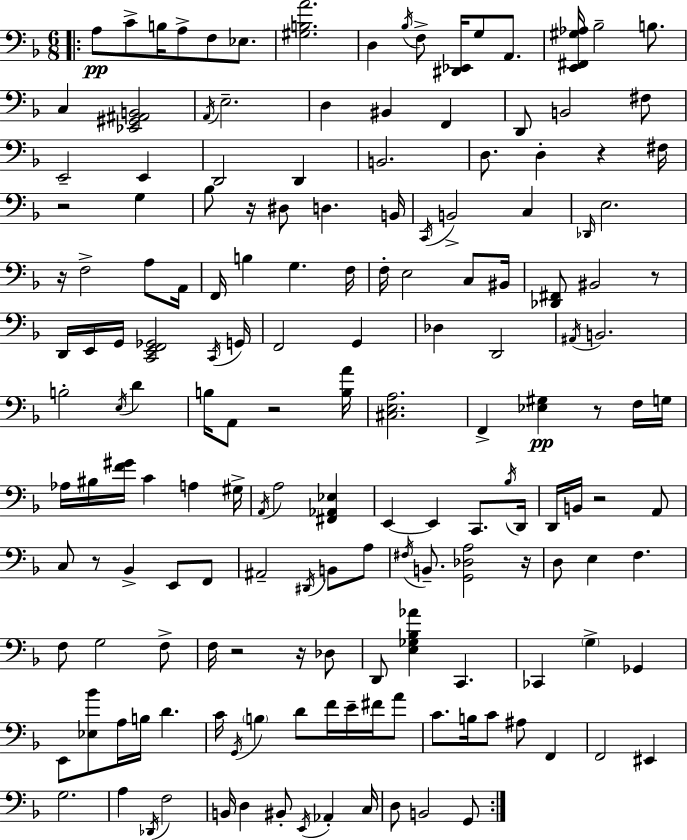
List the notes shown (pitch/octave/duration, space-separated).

A3/e C4/e B3/s A3/e F3/e Eb3/e. [G#3,B3,A4]/h. D3/q {Bb3/s} F3/e [D#2,Eb2]/s G3/e A2/e. [E2,F#2,G#3,Ab3]/s Bb3/h B3/e. C3/q [Eb2,G#2,A#2,B2]/h {A2/s} E3/h. D3/q B#2/q F2/q D2/e B2/h F#3/e E2/h E2/q D2/h D2/q B2/h. D3/e. D3/q R/q F#3/s R/h G3/q Bb3/e R/s D#3/e D3/q. B2/s {C2/s} B2/h C3/q {Db2/s} E3/h. R/s F3/h A3/e A2/s F2/s B3/q G3/q. F3/s F3/s E3/h C3/e B#2/s [Db2,F#2]/e B#2/h R/e D2/s E2/s G2/s [C2,E2,F2,Gb2]/h {C2/s} G2/s F2/h G2/q Db3/q D2/h {A#2/s} B2/h. B3/h {E3/s} D4/q B3/s A2/e R/h [B3,A4]/s [C#3,E3,A3]/h. F2/q [Eb3,G#3]/q R/e F3/s G3/s Ab3/s B#3/s [F4,G#4]/s C4/q A3/q G#3/s {A2/s} A3/h [F#2,Ab2,Eb3]/q E2/q E2/q C2/e. {Bb3/s} D2/s D2/s B2/s R/h A2/e C3/e R/e Bb2/q E2/e F2/e A#2/h {D#2/s} B2/e A3/e {F#3/s} B2/e. [G2,Db3,A3]/h R/s D3/e E3/q F3/q. F3/e G3/h F3/e F3/s R/h R/s Db3/e D2/e [E3,Gb3,Bb3,Ab4]/q C2/q. Cb2/q G3/q Gb2/q E2/e [Eb3,Bb4]/e A3/s B3/s D4/q. C4/s {G2/s} B3/q D4/e F4/s E4/s F#4/s A4/e C4/e. B3/s C4/e A#3/e F2/q F2/h E#2/q G3/h. A3/q {Db2/s} F3/h B2/s D3/q B#2/e {E2/s} Ab2/q C3/s D3/e B2/h G2/e